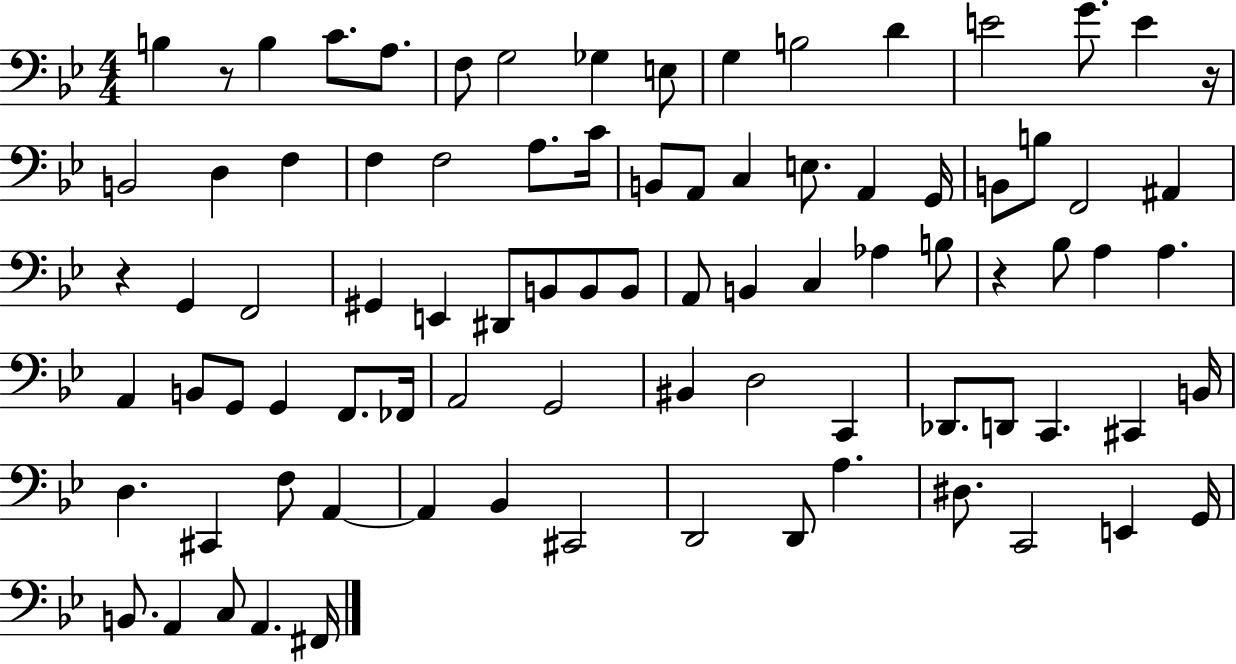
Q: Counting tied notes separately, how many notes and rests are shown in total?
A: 86